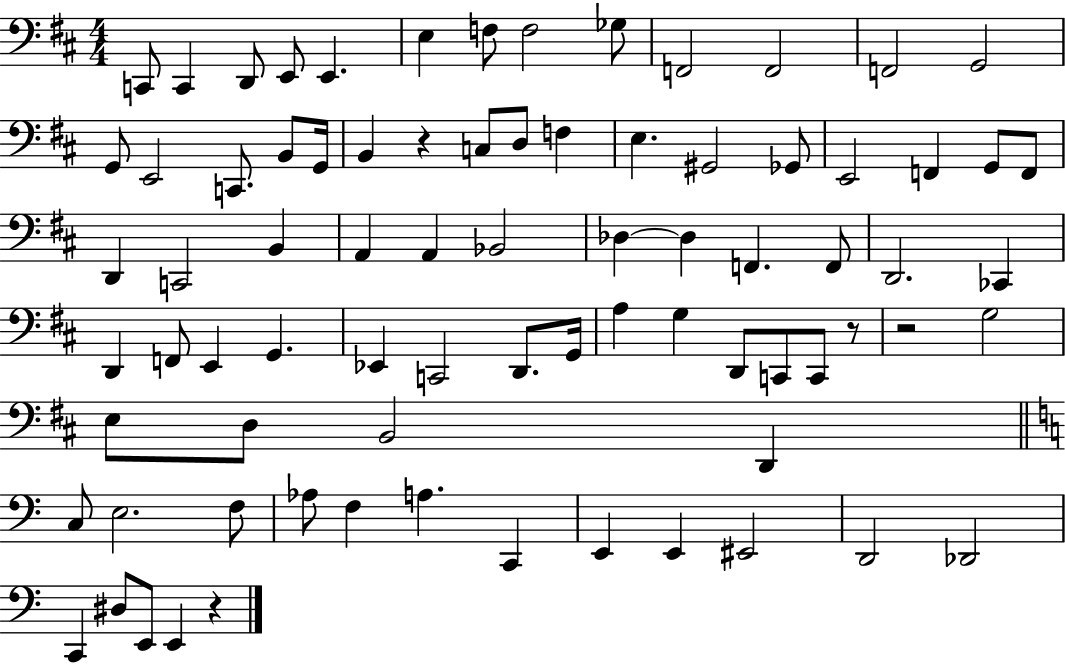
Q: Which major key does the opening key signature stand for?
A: D major